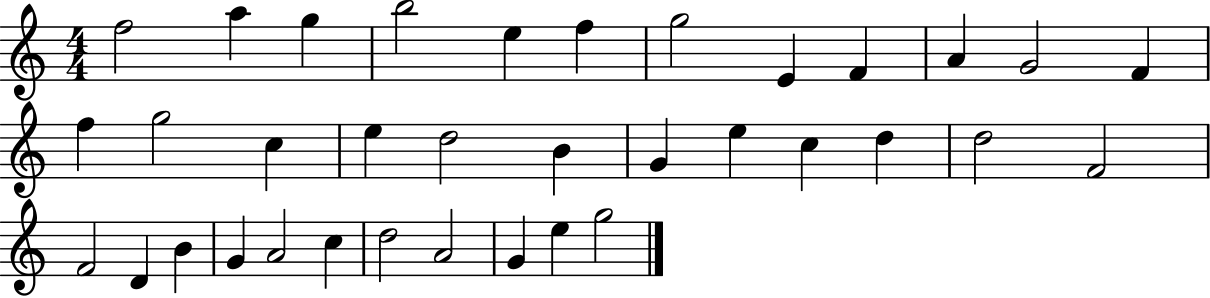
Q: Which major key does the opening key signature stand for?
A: C major